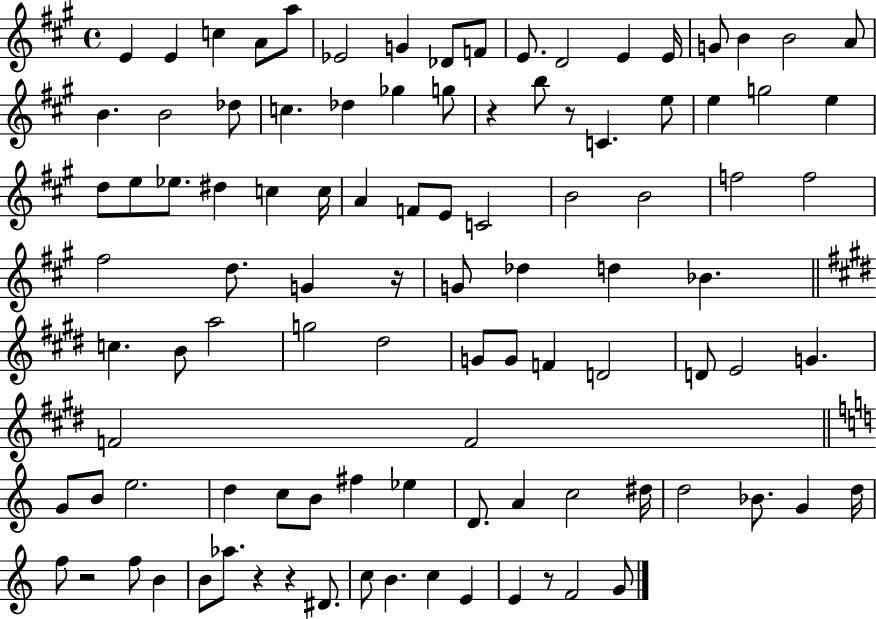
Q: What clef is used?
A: treble